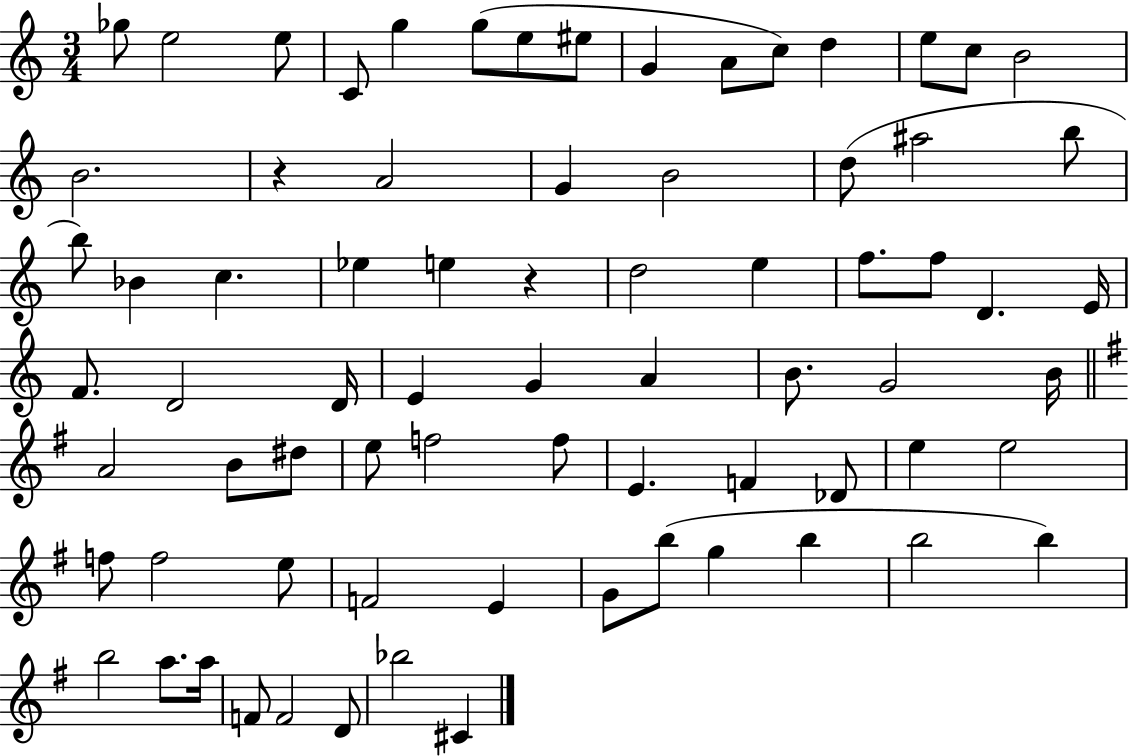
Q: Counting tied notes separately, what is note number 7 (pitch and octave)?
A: E5